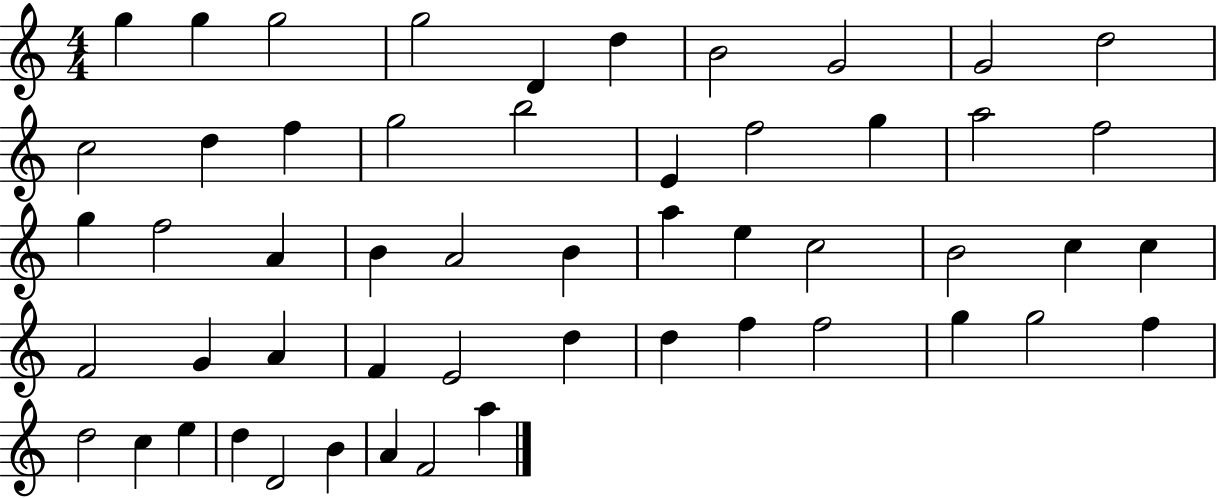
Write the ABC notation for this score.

X:1
T:
M:4/4
L:1/8
K:C
g2 g2 g4 | g4 D2 d2 | B4 G4 | G4 d4 |
c4 d2 f2 | g4 b4 | E2 f4 g2 | a4 f4 |
g2 f4 A2 | B2 A4 B2 | a2 e2 c4 | B4 c2 c2 |
F4 G2 A2 | F2 E4 d2 | d2 f2 f4 | g2 g4 f2 |
d4 c2 e2 | d2 D4 B2 | A2 F4 a2 |]